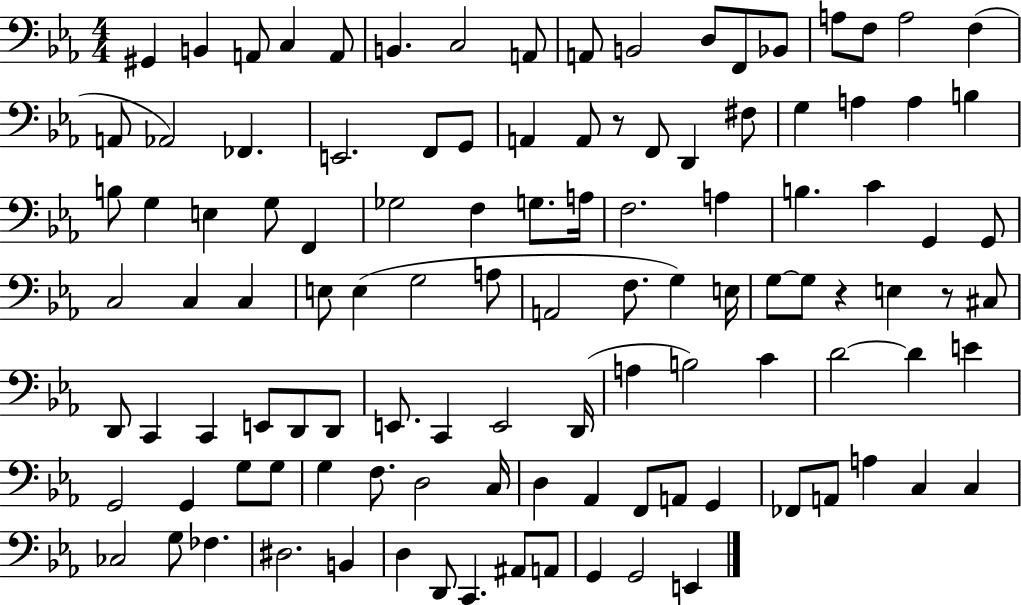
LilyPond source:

{
  \clef bass
  \numericTimeSignature
  \time 4/4
  \key ees \major
  gis,4 b,4 a,8 c4 a,8 | b,4. c2 a,8 | a,8 b,2 d8 f,8 bes,8 | a8 f8 a2 f4( | \break a,8 aes,2) fes,4. | e,2. f,8 g,8 | a,4 a,8 r8 f,8 d,4 fis8 | g4 a4 a4 b4 | \break b8 g4 e4 g8 f,4 | ges2 f4 g8. a16 | f2. a4 | b4. c'4 g,4 g,8 | \break c2 c4 c4 | e8 e4( g2 a8 | a,2 f8. g4) e16 | g8~ g8 r4 e4 r8 cis8 | \break d,8 c,4 c,4 e,8 d,8 d,8 | e,8. c,4 e,2 d,16( | a4 b2) c'4 | d'2~ d'4 e'4 | \break g,2 g,4 g8 g8 | g4 f8. d2 c16 | d4 aes,4 f,8 a,8 g,4 | fes,8 a,8 a4 c4 c4 | \break ces2 g8 fes4. | dis2. b,4 | d4 d,8 c,4. ais,8 a,8 | g,4 g,2 e,4 | \break \bar "|."
}